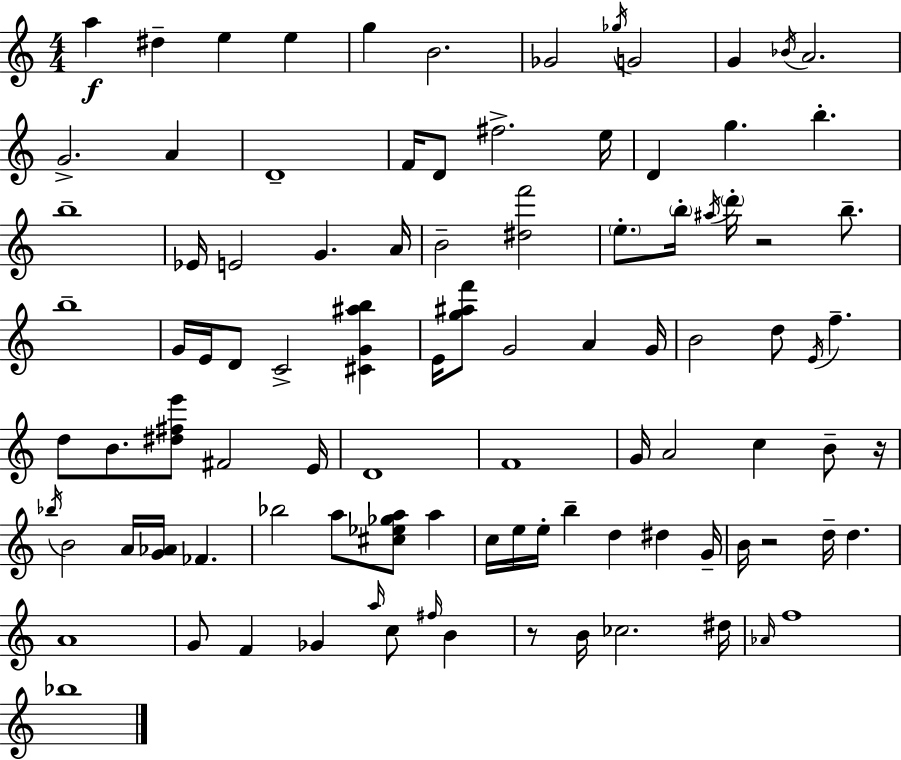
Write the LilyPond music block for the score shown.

{
  \clef treble
  \numericTimeSignature
  \time 4/4
  \key c \major
  a''4\f dis''4-- e''4 e''4 | g''4 b'2. | ges'2 \acciaccatura { ges''16 } g'2 | g'4 \acciaccatura { bes'16 } a'2. | \break g'2.-> a'4 | d'1-- | f'16 d'8 fis''2.-> e''16 | d'4 g''4. b''4.-. | \break b''1-- | ees'16 e'2 g'4. a'16 | b'2-- <dis'' f'''>2 | \parenthesize e''8.-. \parenthesize b''16-. \acciaccatura { ais''16 } \parenthesize d'''16-. r2 b''8.-- | \break b''1-- | g'16 e'16 d'8 c'2-> <cis' g' ais'' b''>4 | e'16 <g'' ais'' f'''>8 g'2 a'4 g'16 | b'2 d''8 \acciaccatura { e'16 } f''4.-- | \break d''8 b'8. <dis'' fis'' e'''>8 fis'2 e'16 | d'1 | f'1 | g'16 a'2 c''4 b'8-- r16 | \break \acciaccatura { bes''16 } b'2 a'16 <g' aes'>16 fes'4. | bes''2 a''8 <cis'' ees'' ges'' a''>8 a''4 | c''16 e''16 e''16-. b''4-- d''4 dis''4 g'16-- | b'16 r2 d''16-- d''4. | \break a'1 | g'8 f'4 ges'4 \grace { a''16 } c''8 \grace { fis''16 } b'4 | r8 b'16 ces''2. dis''16 | \grace { aes'16 } f''1 | \break bes''1 | \bar "|."
}